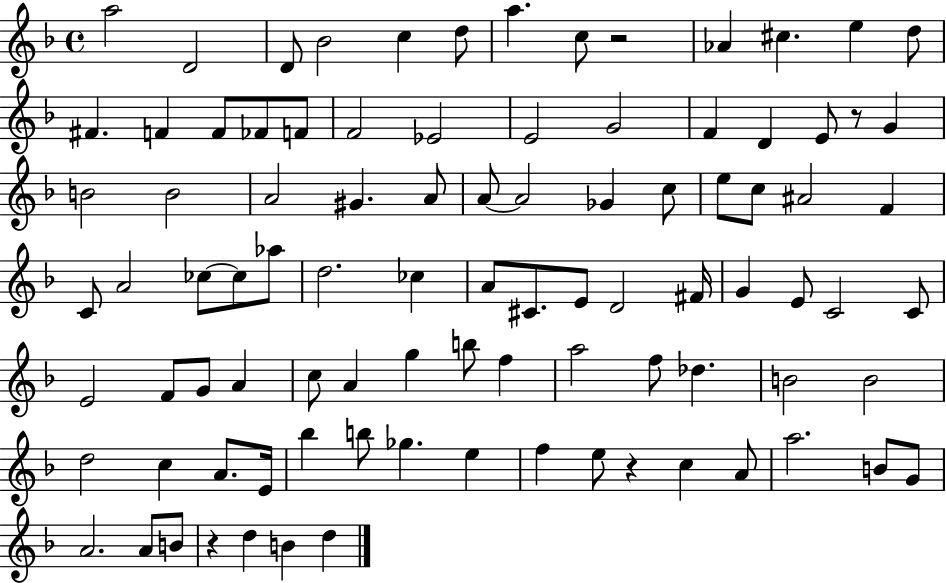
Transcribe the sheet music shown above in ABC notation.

X:1
T:
M:C
L:1/8
K:F
a4 D4 | D B4 c2 d | a3 c z4 | _A2 ^c3 e2 d |
^F3 =F2 =F _F =F | F4 _E4 | E4 G4 | F2 D2 E z G2 |
=B4 =B4 | A4 ^G3 A | A- A4 _G2 c | e c ^A4 F2 |
C A4 _c- _c _a | d6 _c2 | A ^C3/2 E D4 ^F/2 | G2 E C4 C |
E4 F G A2 | c A2 g2 =b f2 | a4 f _d3 | =B4 =B4 |
d4 c2 A3/2 E/2 | b2 =b _g3 e2 | f2 e z2 c2 A | a6 =B G |
A6 A =B | z2 d2 =B2 d2 |]